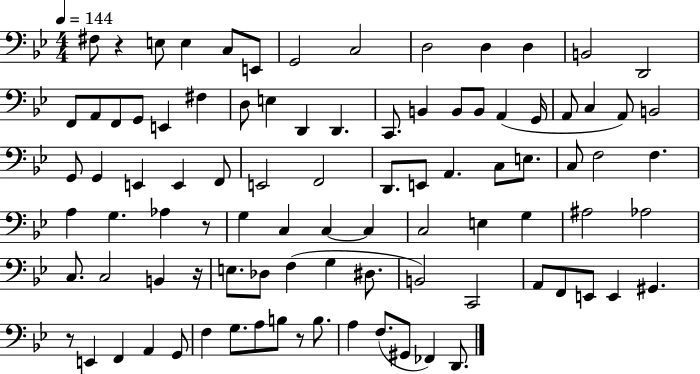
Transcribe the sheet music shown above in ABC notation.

X:1
T:
M:4/4
L:1/8
Q:1/4=144
K:Bb clef=bass
^F, z2 =E, =E,2 C, =E,, | G,,4 C,4 | D,4 D,2 D,2 | =B,,4 D,,4 |
F,, A,, F,, G,, =E,,2 ^F,2 | D, =E,2 D,,2 D,,3 | C,,3/2 =B,,2 =B,, =B,, (A,,2 G,,/2 | A,, C,2 A,,) =B,,4 |
G,, G,,2 =E,,2 =E,,2 F,, | =E,,4 F,,4 | D,,3/2 =E,, A,,3 C, =E,3/2 | C, F,4 F,3 |
A,2 G,3 _A,2 z | G,2 C,2 C,2- C,2 | C,4 =E,2 G,2 | ^A,4 _A,4 |
C,3/2 C,4 =B,,2 z/2 | =E,3/2 _D, (F,2 G,2 ^D,3/2 | =B,,4) C,,4 | A,, F,, =E,, =E,,2 ^G,,3 |
z =E,,2 F,,2 A,,2 G,, | F,2 G,3/2 A, =B, z =B,3/2 | A,2 (F,3/2 ^G,, _F,,2) D,,3/2 |]